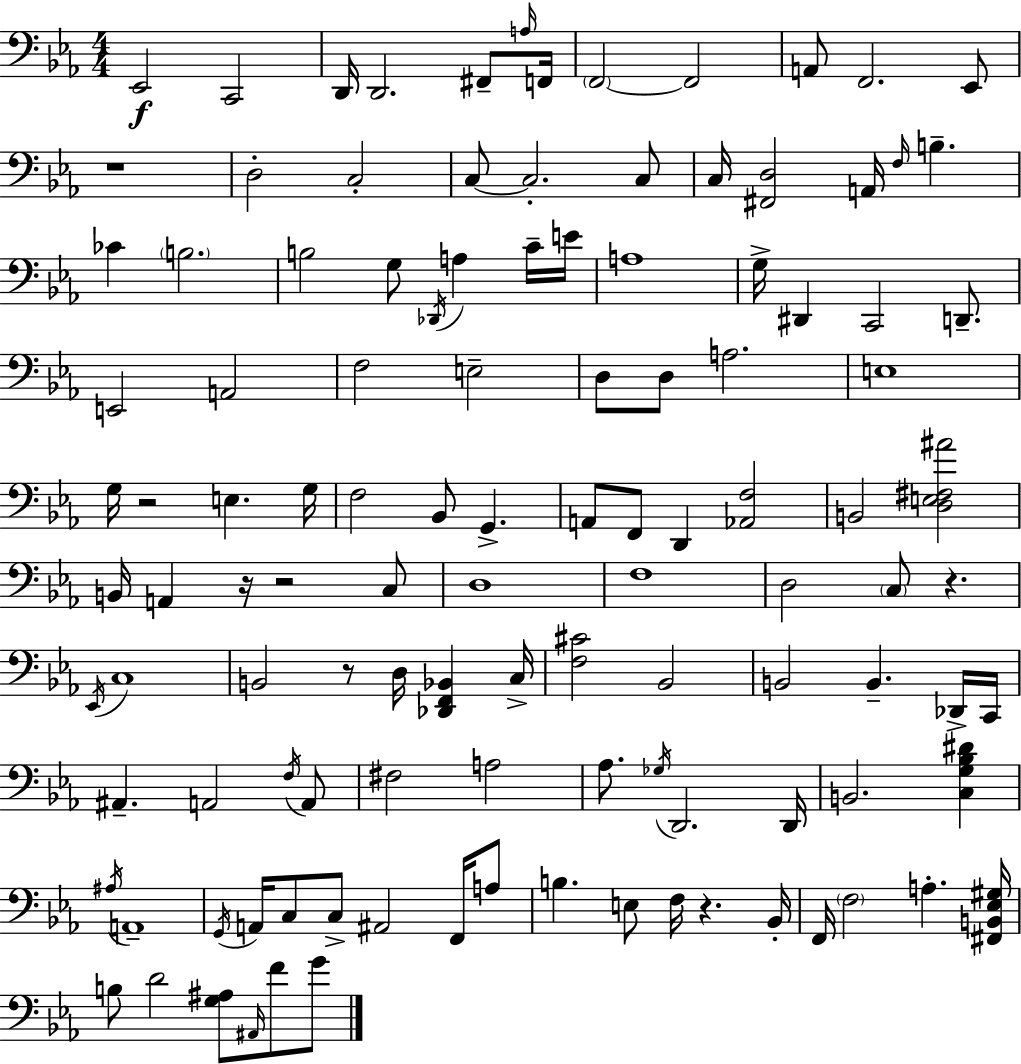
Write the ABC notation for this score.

X:1
T:
M:4/4
L:1/8
K:Eb clef=bass
!f!E,,4 C,,4 | D,,/2 D,,6 !tenuto!^F,, {=A,/2} =F,,/2 | F,,4- F,,4 | =A,, F,,6 E,, |
z8 | .D,4 .C,4 | C,- .C,6 C, | C,/2 [^F,,D,]4 =A,,/2 {=F,/2} !tenuto!=B,3 |
_C2 =B,6 | =B,4 G, {/_D,,/2} =A,2 !tenuto!C/2 =E/2 | =A,8 | !accent!G,/2 ^D,,2 C,,4 !tenuto!=D,,3/2 |
=E,,4 =A,,4 | F,4 !tenuto!=E,4 | D, D, =A,6 | =E,8 |
G,/2 z4 =E,3 G,/2 | F,4 B,, !accent!G,,3 | =A,, F,, D,,2 [_A,,F,]4 | =B,,4 [D,=E,^F,^A]4 |
=B,,/2 =A,,2 z/2 z4 C, | D,8 | F,8 | D,4 C, z3 |
{/E,,/2} C,8 | =B,,4 z D,/2 [_D,,F,,_B,,]2 !accent!C,/2 | [F,^C]4 B,,4 | =B,,4 !tenuto!=B,,3 !accent!_D,,/2 C,,/2 |
!tenuto!^A,,3 =A,,4 {/F,/2} =A,, | ^F,4 =A,4 | A,3/2 {/_G,/2} D,,6 D,,/2 | =B,,6 [C,G,_B,^D]2 |
{/^A,/2} !tenuto!=A,,8 | {/G,,/2} =A,,/2 C, !accent!C, ^A,,4 F,,/2 =A, | =B,3 =E, F,/2 z3 ._B,,/2 | F,,/2 F,4 .=A,3 [^F,,=B,,E,^G,]/2 |
=B, D4 [G,^A,] {^A,,/2} F G |]